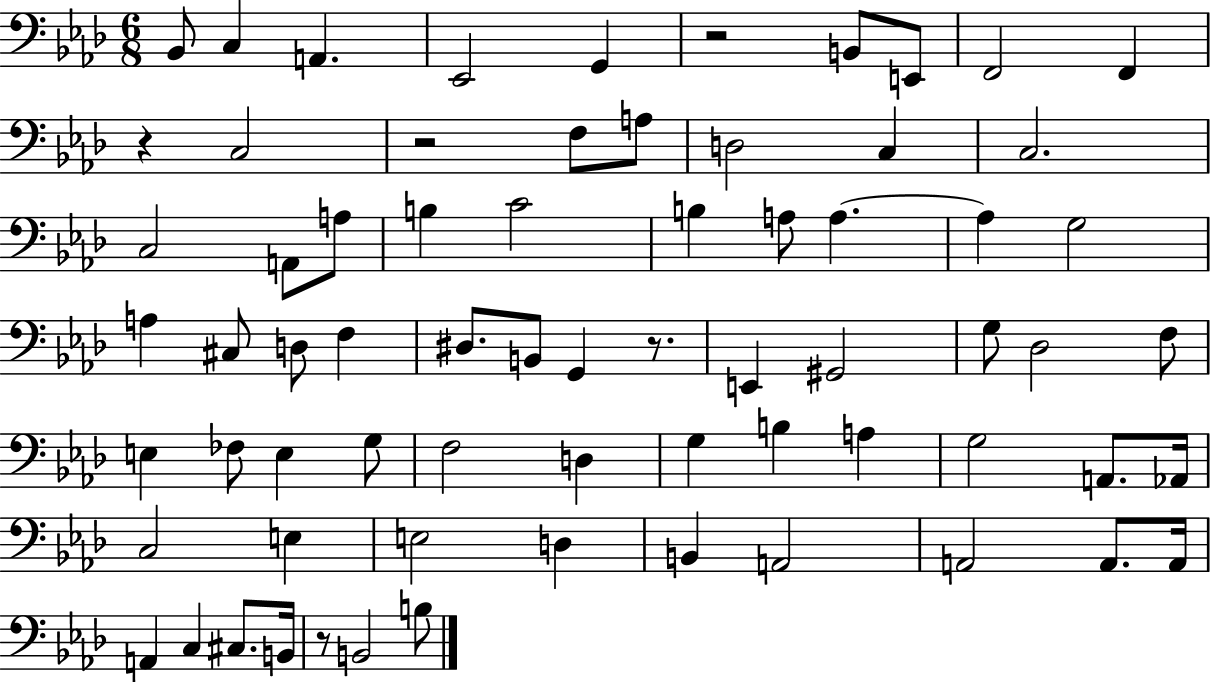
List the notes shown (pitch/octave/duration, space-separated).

Bb2/e C3/q A2/q. Eb2/h G2/q R/h B2/e E2/e F2/h F2/q R/q C3/h R/h F3/e A3/e D3/h C3/q C3/h. C3/h A2/e A3/e B3/q C4/h B3/q A3/e A3/q. A3/q G3/h A3/q C#3/e D3/e F3/q D#3/e. B2/e G2/q R/e. E2/q G#2/h G3/e Db3/h F3/e E3/q Fb3/e E3/q G3/e F3/h D3/q G3/q B3/q A3/q G3/h A2/e. Ab2/s C3/h E3/q E3/h D3/q B2/q A2/h A2/h A2/e. A2/s A2/q C3/q C#3/e. B2/s R/e B2/h B3/e